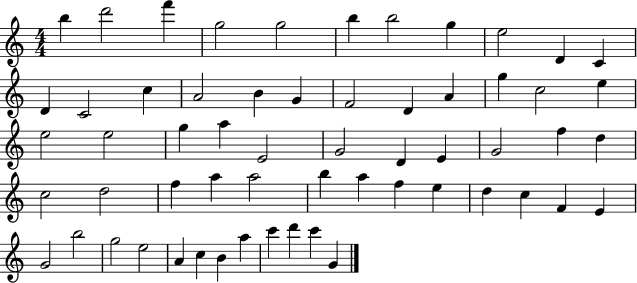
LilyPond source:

{
  \clef treble
  \numericTimeSignature
  \time 4/4
  \key c \major
  b''4 d'''2 f'''4 | g''2 g''2 | b''4 b''2 g''4 | e''2 d'4 c'4 | \break d'4 c'2 c''4 | a'2 b'4 g'4 | f'2 d'4 a'4 | g''4 c''2 e''4 | \break e''2 e''2 | g''4 a''4 e'2 | g'2 d'4 e'4 | g'2 f''4 d''4 | \break c''2 d''2 | f''4 a''4 a''2 | b''4 a''4 f''4 e''4 | d''4 c''4 f'4 e'4 | \break g'2 b''2 | g''2 e''2 | a'4 c''4 b'4 a''4 | c'''4 d'''4 c'''4 g'4 | \break \bar "|."
}